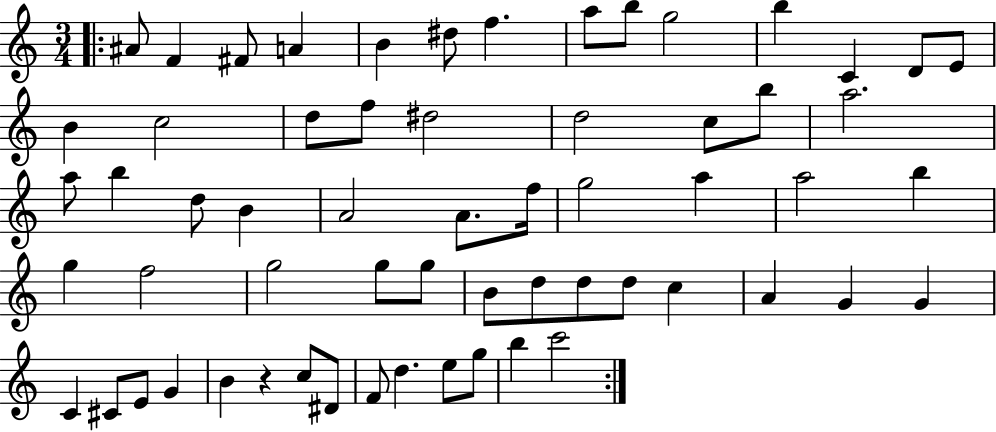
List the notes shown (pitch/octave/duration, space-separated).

A#4/e F4/q F#4/e A4/q B4/q D#5/e F5/q. A5/e B5/e G5/h B5/q C4/q D4/e E4/e B4/q C5/h D5/e F5/e D#5/h D5/h C5/e B5/e A5/h. A5/e B5/q D5/e B4/q A4/h A4/e. F5/s G5/h A5/q A5/h B5/q G5/q F5/h G5/h G5/e G5/e B4/e D5/e D5/e D5/e C5/q A4/q G4/q G4/q C4/q C#4/e E4/e G4/q B4/q R/q C5/e D#4/e F4/e D5/q. E5/e G5/e B5/q C6/h